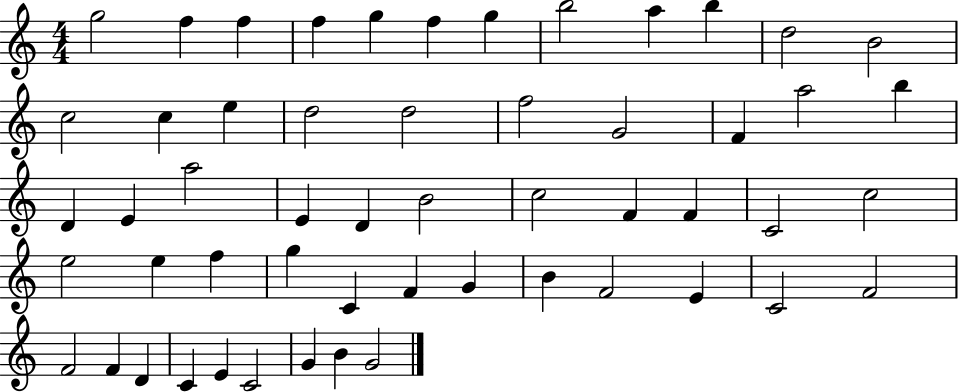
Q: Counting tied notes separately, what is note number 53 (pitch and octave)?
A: B4